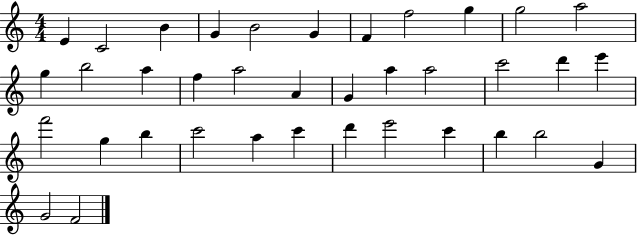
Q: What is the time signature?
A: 4/4